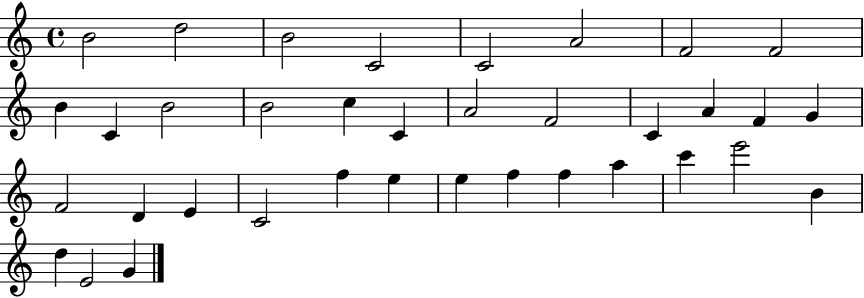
X:1
T:
M:C
L:1/8
K:C
B4 d4 | B4 C4 | C4 A4 | F4 F4 |
B2 C2 B4 | B4 c2 C2 | A4 F4 | C2 A2 F2 G2 |
F4 D2 E2 | C4 f2 e2 | e2 f2 f2 a2 | c'2 e'4 B2 |
d2 E4 G2 |]